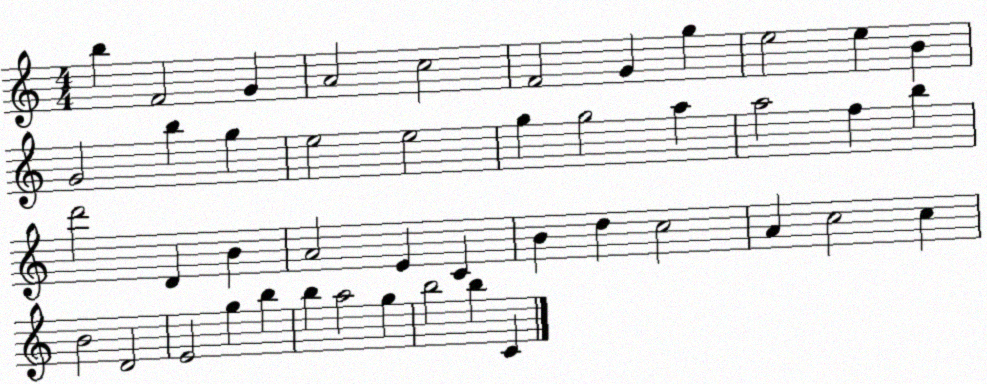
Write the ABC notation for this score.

X:1
T:
M:4/4
L:1/8
K:C
b2 F4 G2 | A4 c4 | F4 G2 g2 | e4 e2 B2 |
G4 b2 g2 | e4 e4 | g2 g4 a2 | a4 f2 b2 |
d'4 D2 B2 | A4 E2 C2 | B2 d2 c4 | A2 c4 c2 |
B4 D4 | E4 g2 b2 | b2 a4 g2 | b4 b2 C2 |]